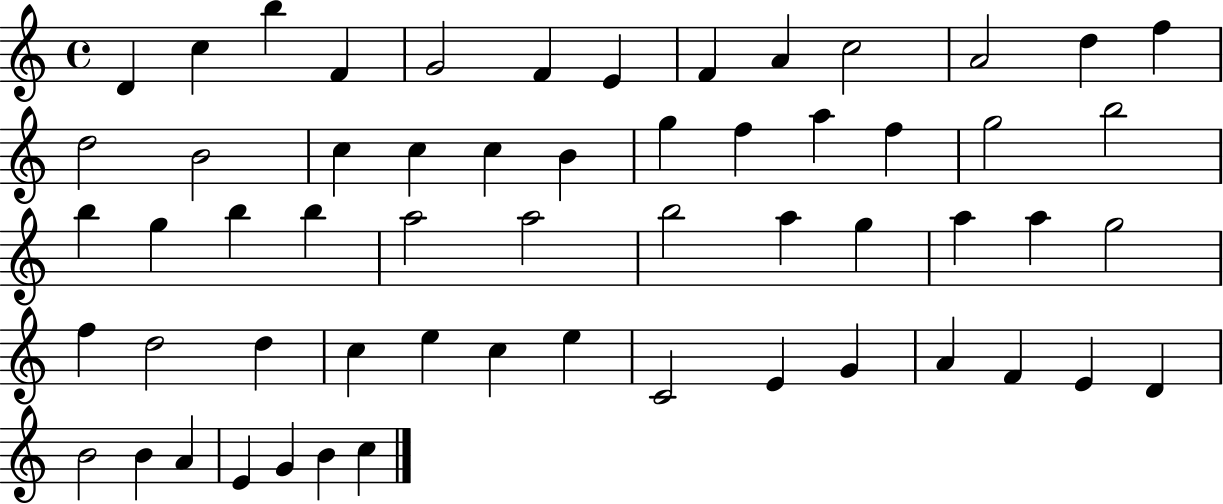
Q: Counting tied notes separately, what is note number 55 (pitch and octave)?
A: E4